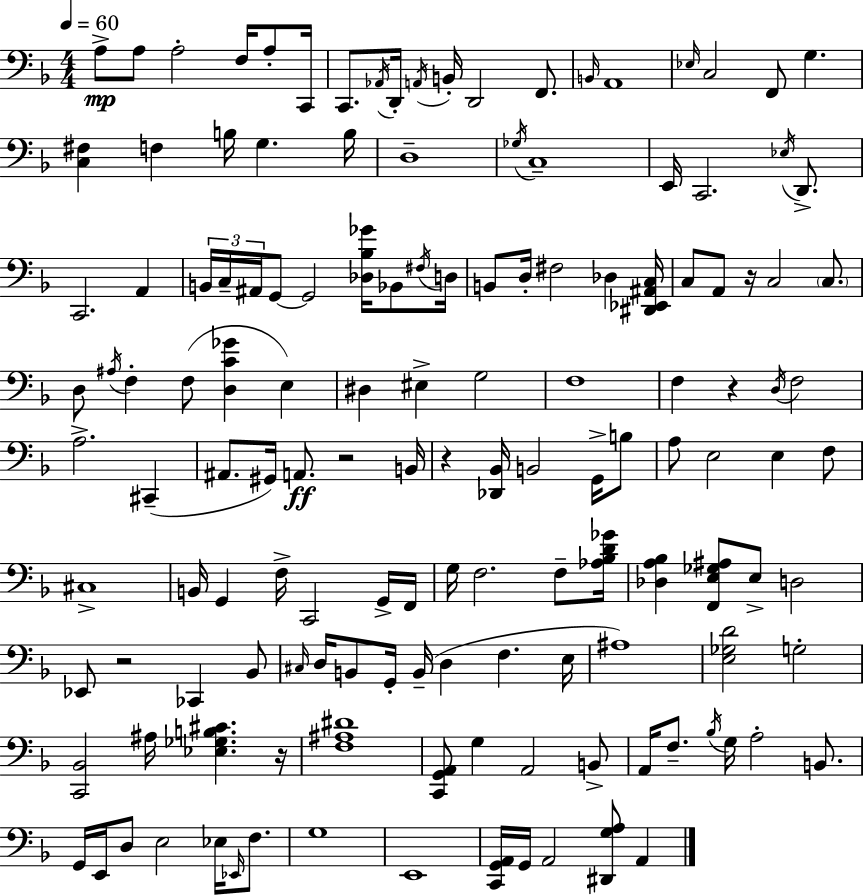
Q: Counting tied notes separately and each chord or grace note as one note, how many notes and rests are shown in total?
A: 141